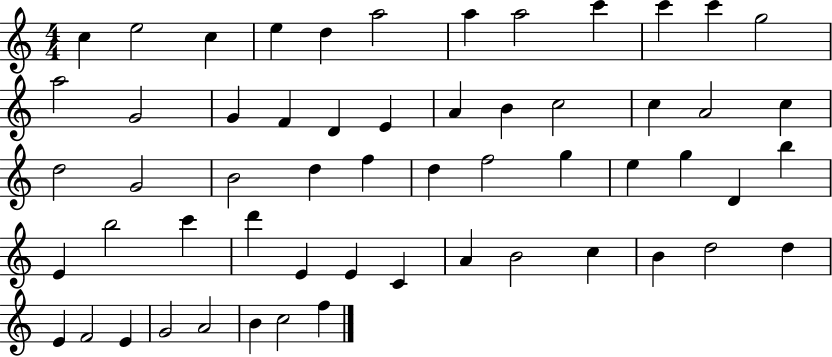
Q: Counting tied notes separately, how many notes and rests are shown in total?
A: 57